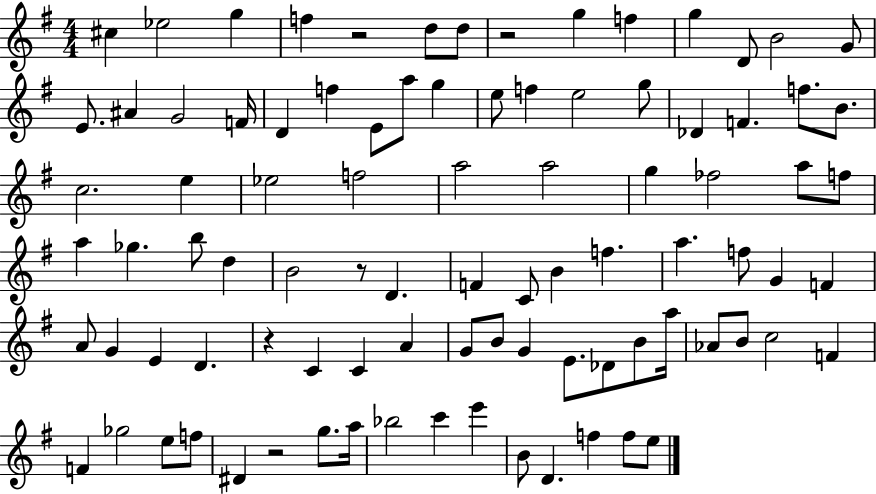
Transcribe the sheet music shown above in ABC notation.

X:1
T:
M:4/4
L:1/8
K:G
^c2 _e4 g2 | =f2 z4 d d | z4 g2 =f2 | g2 D B4 G |
E3/2 ^A2 G4 =F/2 | D2 =f2 E a g2 | e =f2 e4 g | _D2 =F3 =f3/2 B3/2 |
c6 e2 | _e4 =f4 | a4 a4 | g2 _f4 a =f |
a2 _g3 b d2 | B4 z D3 | =F2 C B2 =f3 | a3 =f G2 =F2 |
A G2 E2 D3 | z2 C2 C2 A2 | G B G2 E3/2 _D B a/2 | _A B c4 =F2 |
=F2 _g4 e =f | ^D2 z4 g3/2 a/2 | _b4 c'2 e'2 | B D3 =f2 =f e |]